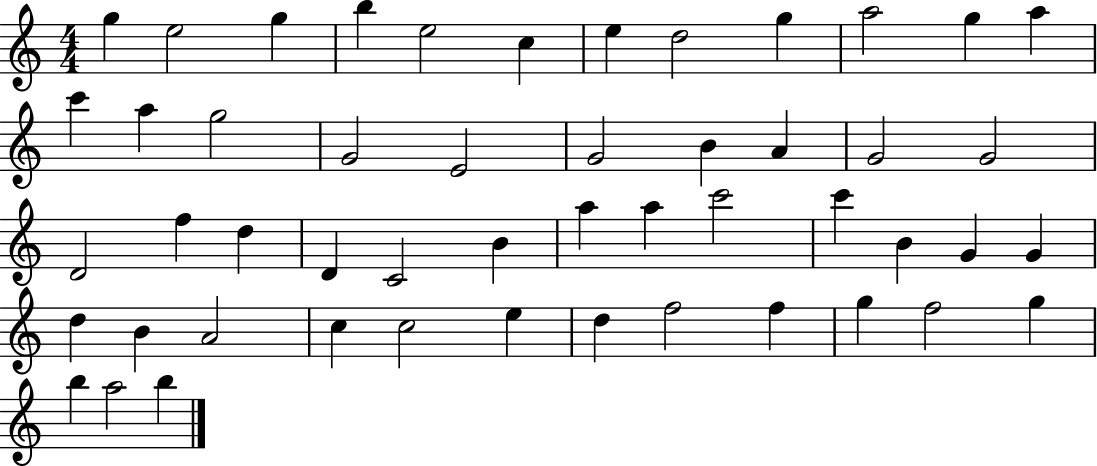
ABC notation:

X:1
T:
M:4/4
L:1/8
K:C
g2 e4 g2 | b2 e4 c2 | e2 d4 g2 | a4 g2 a2 |
c'2 a2 g4 | G4 E4 | G4 B2 A2 | G4 G4 |
D4 f2 d2 | D2 C4 B2 | a2 a2 c'4 | c'2 B2 G2 G2 |
d2 B2 A4 | c2 c4 e2 | d2 f4 f2 | g2 f4 g2 |
b2 a4 b2 |]